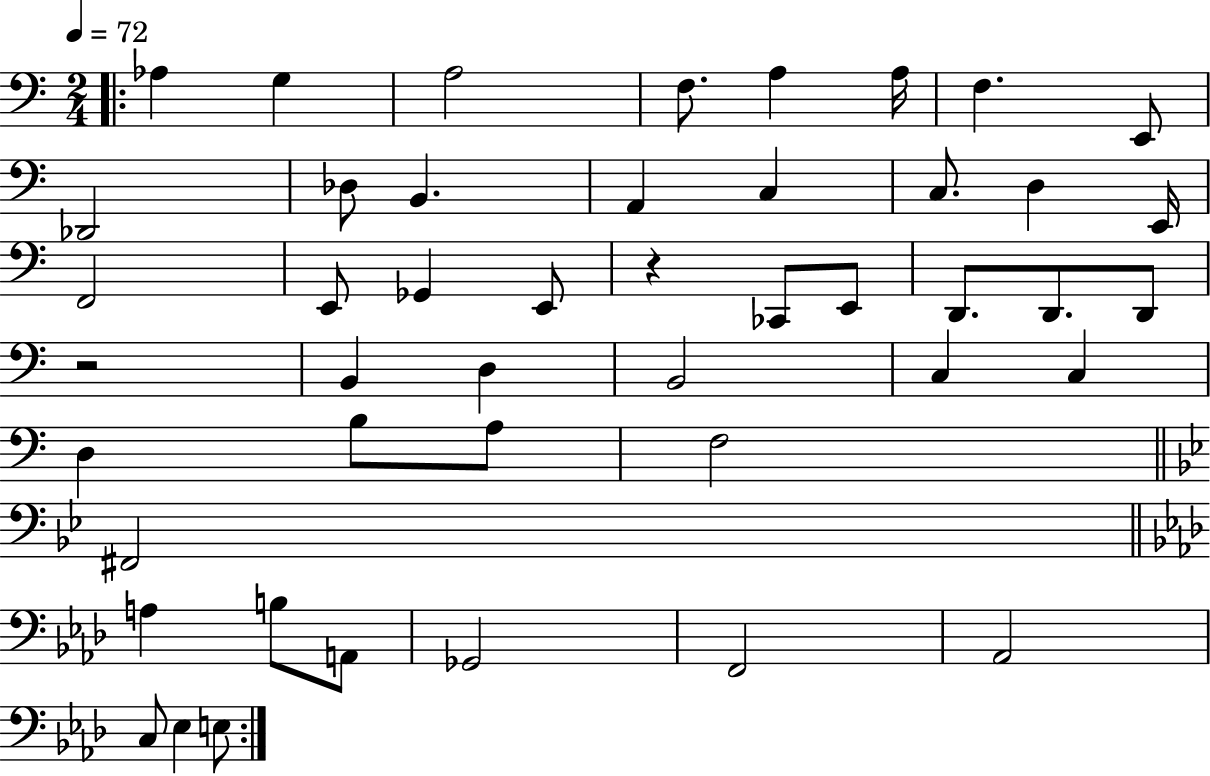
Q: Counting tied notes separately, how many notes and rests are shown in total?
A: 46